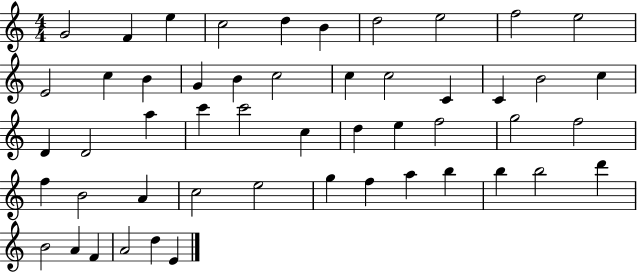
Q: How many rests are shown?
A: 0